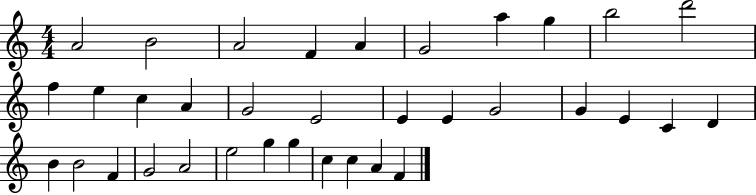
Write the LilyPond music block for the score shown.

{
  \clef treble
  \numericTimeSignature
  \time 4/4
  \key c \major
  a'2 b'2 | a'2 f'4 a'4 | g'2 a''4 g''4 | b''2 d'''2 | \break f''4 e''4 c''4 a'4 | g'2 e'2 | e'4 e'4 g'2 | g'4 e'4 c'4 d'4 | \break b'4 b'2 f'4 | g'2 a'2 | e''2 g''4 g''4 | c''4 c''4 a'4 f'4 | \break \bar "|."
}